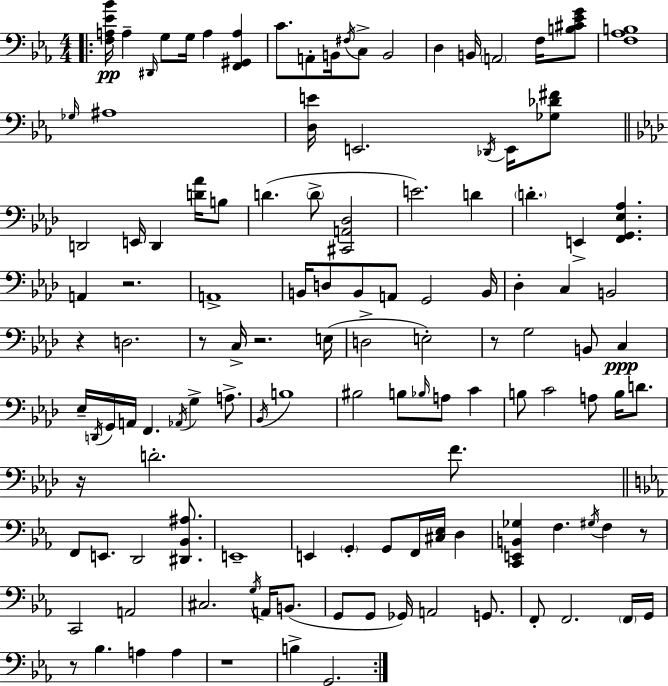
[F3,A3,Eb4,Bb4]/s A3/q {D#2/s} G3/e G3/s A3/q [F2,G#2,A3]/q C4/e. A2/e B2/s {F#3/s} C3/e B2/h D3/q B2/s A2/h F3/s [B3,C#4,Eb4,G4]/e [F3,Ab3,B3]/w {Gb3/s} A#3/w [D3,E4]/s E2/h. {Db2/s} E2/s [Gb3,Db4,F#4]/e D2/h E2/s D2/q [D4,Ab4]/s B3/e D4/q. D4/e [C#2,A2,Db3]/h E4/h. D4/q D4/q. E2/q [F2,G2,Eb3,Ab3]/q. A2/q R/h. A2/w B2/s D3/e B2/e A2/e G2/h B2/s Db3/q C3/q B2/h R/q D3/h. R/e C3/s R/h. E3/s D3/h E3/h R/e G3/h B2/e C3/q Eb3/s {D2/s} G2/s A2/s F2/q. {Ab2/s} G3/q A3/e. {Bb2/s} B3/w B#3/h B3/e {Bb3/s} A3/e C4/q B3/e C4/h A3/e B3/s D4/e. R/s D4/h. F4/e. F2/e E2/e. D2/h [D#2,Bb2,A#3]/e. E2/w E2/q G2/q G2/e F2/s [C#3,Eb3]/s D3/q [C2,E2,B2,Gb3]/q F3/q. {G#3/s} F3/q R/e C2/h A2/h C#3/h. {G3/s} A2/s B2/e. G2/e G2/e Gb2/s A2/h G2/e. F2/e F2/h. F2/s G2/s R/e Bb3/q. A3/q A3/q R/w B3/q G2/h.